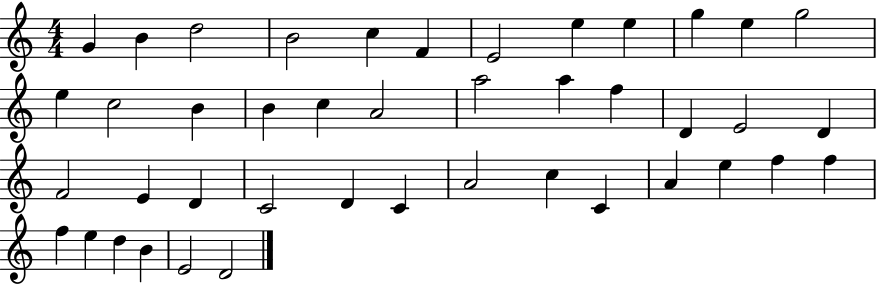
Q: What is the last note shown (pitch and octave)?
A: D4